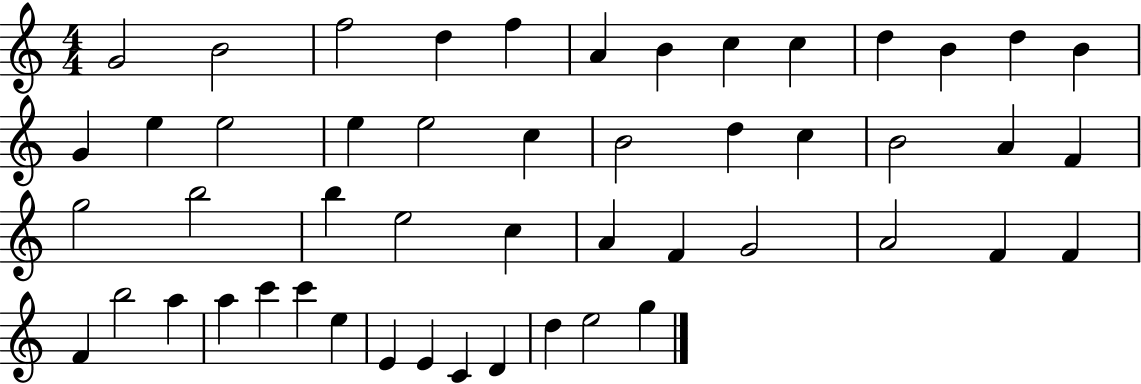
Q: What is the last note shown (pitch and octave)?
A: G5